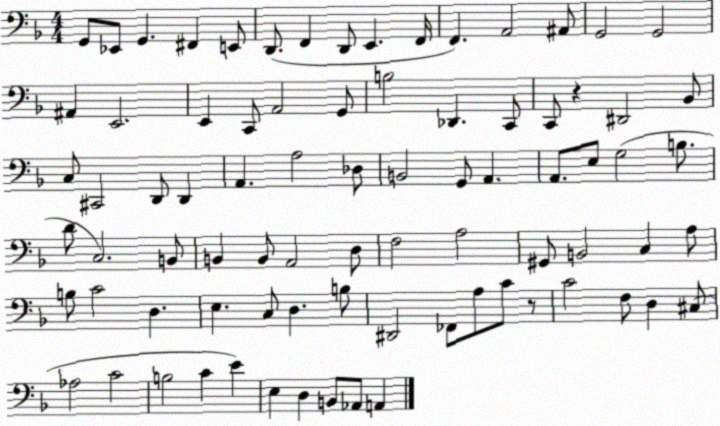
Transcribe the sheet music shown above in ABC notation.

X:1
T:
M:4/4
L:1/8
K:F clef=bass
G,, _E,, G,,3 ^F,,2 =E,, | (D,,3/2 F,,2 D,, E,,3 F,,/2 | F,,3) A,,4 ^A,, | G,,4 G,,4 |
^A,,2 E,,6 | E,,2 C,, A,,4 G,, | =B,4 _D,,3 C,, | C,, z2 ^D,,4 B,, |
C, ^C,,4 D,, D,,2 | A,,3 A,4 _D, | =B,,4 G,, A,,3 | A,,3/2 E, (G,4 =B,3/2 |
D C,6) =B,, | =B,,2 =B,, A,,4 D, | F,4 A,4 | ^G,, =B,,4 C,2 A, |
=B, C4 D,3 | E,3 C, D,3 =B, | ^D,,4 _F,, A, C z | C4 F, D,2 (^C, |
_A,4 C4 | =B,4 C2 E2) | E,2 D,2 =B,, _A,, =A,,2 |]